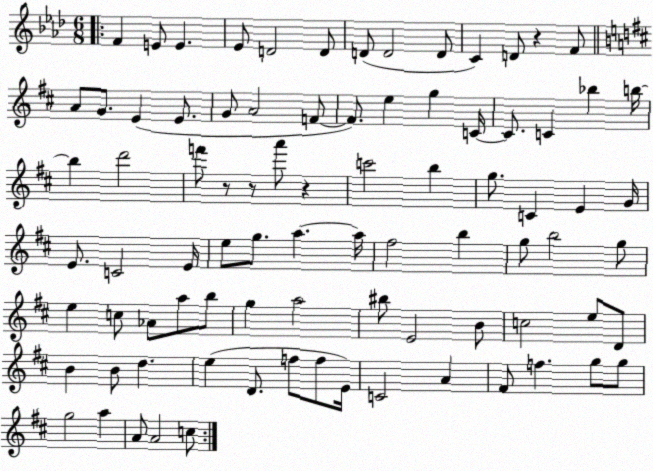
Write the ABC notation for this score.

X:1
T:
M:6/8
L:1/8
K:Ab
|: F2 =E =E3 | E =D4 =D | (=D =D4 =D | C2) =D z2 F ||
K:Bm
A G3/2 (E2 E3/2 | G A4 =F- | =F3/2) e2 g2 =C/2- | =C3/2 =C2 _b2 =b/2- |
b2 d'4 | =f' z z a' z2 | =c'4 b2 | g3/2 =C2 E2 G/2 |
E3/2 =C4 E/2 | e g3/2 a3- a/2 | f4 b2 | g b4 g |
e2 =c _A =a b | g2 a4 | ^b E4 =B | =c4 e D |
B2 B d3 | (e2 D3/2 =f =f E/2) | =C4 A2 | F =f3 g g |
g4 a2 | A A4 =c :|